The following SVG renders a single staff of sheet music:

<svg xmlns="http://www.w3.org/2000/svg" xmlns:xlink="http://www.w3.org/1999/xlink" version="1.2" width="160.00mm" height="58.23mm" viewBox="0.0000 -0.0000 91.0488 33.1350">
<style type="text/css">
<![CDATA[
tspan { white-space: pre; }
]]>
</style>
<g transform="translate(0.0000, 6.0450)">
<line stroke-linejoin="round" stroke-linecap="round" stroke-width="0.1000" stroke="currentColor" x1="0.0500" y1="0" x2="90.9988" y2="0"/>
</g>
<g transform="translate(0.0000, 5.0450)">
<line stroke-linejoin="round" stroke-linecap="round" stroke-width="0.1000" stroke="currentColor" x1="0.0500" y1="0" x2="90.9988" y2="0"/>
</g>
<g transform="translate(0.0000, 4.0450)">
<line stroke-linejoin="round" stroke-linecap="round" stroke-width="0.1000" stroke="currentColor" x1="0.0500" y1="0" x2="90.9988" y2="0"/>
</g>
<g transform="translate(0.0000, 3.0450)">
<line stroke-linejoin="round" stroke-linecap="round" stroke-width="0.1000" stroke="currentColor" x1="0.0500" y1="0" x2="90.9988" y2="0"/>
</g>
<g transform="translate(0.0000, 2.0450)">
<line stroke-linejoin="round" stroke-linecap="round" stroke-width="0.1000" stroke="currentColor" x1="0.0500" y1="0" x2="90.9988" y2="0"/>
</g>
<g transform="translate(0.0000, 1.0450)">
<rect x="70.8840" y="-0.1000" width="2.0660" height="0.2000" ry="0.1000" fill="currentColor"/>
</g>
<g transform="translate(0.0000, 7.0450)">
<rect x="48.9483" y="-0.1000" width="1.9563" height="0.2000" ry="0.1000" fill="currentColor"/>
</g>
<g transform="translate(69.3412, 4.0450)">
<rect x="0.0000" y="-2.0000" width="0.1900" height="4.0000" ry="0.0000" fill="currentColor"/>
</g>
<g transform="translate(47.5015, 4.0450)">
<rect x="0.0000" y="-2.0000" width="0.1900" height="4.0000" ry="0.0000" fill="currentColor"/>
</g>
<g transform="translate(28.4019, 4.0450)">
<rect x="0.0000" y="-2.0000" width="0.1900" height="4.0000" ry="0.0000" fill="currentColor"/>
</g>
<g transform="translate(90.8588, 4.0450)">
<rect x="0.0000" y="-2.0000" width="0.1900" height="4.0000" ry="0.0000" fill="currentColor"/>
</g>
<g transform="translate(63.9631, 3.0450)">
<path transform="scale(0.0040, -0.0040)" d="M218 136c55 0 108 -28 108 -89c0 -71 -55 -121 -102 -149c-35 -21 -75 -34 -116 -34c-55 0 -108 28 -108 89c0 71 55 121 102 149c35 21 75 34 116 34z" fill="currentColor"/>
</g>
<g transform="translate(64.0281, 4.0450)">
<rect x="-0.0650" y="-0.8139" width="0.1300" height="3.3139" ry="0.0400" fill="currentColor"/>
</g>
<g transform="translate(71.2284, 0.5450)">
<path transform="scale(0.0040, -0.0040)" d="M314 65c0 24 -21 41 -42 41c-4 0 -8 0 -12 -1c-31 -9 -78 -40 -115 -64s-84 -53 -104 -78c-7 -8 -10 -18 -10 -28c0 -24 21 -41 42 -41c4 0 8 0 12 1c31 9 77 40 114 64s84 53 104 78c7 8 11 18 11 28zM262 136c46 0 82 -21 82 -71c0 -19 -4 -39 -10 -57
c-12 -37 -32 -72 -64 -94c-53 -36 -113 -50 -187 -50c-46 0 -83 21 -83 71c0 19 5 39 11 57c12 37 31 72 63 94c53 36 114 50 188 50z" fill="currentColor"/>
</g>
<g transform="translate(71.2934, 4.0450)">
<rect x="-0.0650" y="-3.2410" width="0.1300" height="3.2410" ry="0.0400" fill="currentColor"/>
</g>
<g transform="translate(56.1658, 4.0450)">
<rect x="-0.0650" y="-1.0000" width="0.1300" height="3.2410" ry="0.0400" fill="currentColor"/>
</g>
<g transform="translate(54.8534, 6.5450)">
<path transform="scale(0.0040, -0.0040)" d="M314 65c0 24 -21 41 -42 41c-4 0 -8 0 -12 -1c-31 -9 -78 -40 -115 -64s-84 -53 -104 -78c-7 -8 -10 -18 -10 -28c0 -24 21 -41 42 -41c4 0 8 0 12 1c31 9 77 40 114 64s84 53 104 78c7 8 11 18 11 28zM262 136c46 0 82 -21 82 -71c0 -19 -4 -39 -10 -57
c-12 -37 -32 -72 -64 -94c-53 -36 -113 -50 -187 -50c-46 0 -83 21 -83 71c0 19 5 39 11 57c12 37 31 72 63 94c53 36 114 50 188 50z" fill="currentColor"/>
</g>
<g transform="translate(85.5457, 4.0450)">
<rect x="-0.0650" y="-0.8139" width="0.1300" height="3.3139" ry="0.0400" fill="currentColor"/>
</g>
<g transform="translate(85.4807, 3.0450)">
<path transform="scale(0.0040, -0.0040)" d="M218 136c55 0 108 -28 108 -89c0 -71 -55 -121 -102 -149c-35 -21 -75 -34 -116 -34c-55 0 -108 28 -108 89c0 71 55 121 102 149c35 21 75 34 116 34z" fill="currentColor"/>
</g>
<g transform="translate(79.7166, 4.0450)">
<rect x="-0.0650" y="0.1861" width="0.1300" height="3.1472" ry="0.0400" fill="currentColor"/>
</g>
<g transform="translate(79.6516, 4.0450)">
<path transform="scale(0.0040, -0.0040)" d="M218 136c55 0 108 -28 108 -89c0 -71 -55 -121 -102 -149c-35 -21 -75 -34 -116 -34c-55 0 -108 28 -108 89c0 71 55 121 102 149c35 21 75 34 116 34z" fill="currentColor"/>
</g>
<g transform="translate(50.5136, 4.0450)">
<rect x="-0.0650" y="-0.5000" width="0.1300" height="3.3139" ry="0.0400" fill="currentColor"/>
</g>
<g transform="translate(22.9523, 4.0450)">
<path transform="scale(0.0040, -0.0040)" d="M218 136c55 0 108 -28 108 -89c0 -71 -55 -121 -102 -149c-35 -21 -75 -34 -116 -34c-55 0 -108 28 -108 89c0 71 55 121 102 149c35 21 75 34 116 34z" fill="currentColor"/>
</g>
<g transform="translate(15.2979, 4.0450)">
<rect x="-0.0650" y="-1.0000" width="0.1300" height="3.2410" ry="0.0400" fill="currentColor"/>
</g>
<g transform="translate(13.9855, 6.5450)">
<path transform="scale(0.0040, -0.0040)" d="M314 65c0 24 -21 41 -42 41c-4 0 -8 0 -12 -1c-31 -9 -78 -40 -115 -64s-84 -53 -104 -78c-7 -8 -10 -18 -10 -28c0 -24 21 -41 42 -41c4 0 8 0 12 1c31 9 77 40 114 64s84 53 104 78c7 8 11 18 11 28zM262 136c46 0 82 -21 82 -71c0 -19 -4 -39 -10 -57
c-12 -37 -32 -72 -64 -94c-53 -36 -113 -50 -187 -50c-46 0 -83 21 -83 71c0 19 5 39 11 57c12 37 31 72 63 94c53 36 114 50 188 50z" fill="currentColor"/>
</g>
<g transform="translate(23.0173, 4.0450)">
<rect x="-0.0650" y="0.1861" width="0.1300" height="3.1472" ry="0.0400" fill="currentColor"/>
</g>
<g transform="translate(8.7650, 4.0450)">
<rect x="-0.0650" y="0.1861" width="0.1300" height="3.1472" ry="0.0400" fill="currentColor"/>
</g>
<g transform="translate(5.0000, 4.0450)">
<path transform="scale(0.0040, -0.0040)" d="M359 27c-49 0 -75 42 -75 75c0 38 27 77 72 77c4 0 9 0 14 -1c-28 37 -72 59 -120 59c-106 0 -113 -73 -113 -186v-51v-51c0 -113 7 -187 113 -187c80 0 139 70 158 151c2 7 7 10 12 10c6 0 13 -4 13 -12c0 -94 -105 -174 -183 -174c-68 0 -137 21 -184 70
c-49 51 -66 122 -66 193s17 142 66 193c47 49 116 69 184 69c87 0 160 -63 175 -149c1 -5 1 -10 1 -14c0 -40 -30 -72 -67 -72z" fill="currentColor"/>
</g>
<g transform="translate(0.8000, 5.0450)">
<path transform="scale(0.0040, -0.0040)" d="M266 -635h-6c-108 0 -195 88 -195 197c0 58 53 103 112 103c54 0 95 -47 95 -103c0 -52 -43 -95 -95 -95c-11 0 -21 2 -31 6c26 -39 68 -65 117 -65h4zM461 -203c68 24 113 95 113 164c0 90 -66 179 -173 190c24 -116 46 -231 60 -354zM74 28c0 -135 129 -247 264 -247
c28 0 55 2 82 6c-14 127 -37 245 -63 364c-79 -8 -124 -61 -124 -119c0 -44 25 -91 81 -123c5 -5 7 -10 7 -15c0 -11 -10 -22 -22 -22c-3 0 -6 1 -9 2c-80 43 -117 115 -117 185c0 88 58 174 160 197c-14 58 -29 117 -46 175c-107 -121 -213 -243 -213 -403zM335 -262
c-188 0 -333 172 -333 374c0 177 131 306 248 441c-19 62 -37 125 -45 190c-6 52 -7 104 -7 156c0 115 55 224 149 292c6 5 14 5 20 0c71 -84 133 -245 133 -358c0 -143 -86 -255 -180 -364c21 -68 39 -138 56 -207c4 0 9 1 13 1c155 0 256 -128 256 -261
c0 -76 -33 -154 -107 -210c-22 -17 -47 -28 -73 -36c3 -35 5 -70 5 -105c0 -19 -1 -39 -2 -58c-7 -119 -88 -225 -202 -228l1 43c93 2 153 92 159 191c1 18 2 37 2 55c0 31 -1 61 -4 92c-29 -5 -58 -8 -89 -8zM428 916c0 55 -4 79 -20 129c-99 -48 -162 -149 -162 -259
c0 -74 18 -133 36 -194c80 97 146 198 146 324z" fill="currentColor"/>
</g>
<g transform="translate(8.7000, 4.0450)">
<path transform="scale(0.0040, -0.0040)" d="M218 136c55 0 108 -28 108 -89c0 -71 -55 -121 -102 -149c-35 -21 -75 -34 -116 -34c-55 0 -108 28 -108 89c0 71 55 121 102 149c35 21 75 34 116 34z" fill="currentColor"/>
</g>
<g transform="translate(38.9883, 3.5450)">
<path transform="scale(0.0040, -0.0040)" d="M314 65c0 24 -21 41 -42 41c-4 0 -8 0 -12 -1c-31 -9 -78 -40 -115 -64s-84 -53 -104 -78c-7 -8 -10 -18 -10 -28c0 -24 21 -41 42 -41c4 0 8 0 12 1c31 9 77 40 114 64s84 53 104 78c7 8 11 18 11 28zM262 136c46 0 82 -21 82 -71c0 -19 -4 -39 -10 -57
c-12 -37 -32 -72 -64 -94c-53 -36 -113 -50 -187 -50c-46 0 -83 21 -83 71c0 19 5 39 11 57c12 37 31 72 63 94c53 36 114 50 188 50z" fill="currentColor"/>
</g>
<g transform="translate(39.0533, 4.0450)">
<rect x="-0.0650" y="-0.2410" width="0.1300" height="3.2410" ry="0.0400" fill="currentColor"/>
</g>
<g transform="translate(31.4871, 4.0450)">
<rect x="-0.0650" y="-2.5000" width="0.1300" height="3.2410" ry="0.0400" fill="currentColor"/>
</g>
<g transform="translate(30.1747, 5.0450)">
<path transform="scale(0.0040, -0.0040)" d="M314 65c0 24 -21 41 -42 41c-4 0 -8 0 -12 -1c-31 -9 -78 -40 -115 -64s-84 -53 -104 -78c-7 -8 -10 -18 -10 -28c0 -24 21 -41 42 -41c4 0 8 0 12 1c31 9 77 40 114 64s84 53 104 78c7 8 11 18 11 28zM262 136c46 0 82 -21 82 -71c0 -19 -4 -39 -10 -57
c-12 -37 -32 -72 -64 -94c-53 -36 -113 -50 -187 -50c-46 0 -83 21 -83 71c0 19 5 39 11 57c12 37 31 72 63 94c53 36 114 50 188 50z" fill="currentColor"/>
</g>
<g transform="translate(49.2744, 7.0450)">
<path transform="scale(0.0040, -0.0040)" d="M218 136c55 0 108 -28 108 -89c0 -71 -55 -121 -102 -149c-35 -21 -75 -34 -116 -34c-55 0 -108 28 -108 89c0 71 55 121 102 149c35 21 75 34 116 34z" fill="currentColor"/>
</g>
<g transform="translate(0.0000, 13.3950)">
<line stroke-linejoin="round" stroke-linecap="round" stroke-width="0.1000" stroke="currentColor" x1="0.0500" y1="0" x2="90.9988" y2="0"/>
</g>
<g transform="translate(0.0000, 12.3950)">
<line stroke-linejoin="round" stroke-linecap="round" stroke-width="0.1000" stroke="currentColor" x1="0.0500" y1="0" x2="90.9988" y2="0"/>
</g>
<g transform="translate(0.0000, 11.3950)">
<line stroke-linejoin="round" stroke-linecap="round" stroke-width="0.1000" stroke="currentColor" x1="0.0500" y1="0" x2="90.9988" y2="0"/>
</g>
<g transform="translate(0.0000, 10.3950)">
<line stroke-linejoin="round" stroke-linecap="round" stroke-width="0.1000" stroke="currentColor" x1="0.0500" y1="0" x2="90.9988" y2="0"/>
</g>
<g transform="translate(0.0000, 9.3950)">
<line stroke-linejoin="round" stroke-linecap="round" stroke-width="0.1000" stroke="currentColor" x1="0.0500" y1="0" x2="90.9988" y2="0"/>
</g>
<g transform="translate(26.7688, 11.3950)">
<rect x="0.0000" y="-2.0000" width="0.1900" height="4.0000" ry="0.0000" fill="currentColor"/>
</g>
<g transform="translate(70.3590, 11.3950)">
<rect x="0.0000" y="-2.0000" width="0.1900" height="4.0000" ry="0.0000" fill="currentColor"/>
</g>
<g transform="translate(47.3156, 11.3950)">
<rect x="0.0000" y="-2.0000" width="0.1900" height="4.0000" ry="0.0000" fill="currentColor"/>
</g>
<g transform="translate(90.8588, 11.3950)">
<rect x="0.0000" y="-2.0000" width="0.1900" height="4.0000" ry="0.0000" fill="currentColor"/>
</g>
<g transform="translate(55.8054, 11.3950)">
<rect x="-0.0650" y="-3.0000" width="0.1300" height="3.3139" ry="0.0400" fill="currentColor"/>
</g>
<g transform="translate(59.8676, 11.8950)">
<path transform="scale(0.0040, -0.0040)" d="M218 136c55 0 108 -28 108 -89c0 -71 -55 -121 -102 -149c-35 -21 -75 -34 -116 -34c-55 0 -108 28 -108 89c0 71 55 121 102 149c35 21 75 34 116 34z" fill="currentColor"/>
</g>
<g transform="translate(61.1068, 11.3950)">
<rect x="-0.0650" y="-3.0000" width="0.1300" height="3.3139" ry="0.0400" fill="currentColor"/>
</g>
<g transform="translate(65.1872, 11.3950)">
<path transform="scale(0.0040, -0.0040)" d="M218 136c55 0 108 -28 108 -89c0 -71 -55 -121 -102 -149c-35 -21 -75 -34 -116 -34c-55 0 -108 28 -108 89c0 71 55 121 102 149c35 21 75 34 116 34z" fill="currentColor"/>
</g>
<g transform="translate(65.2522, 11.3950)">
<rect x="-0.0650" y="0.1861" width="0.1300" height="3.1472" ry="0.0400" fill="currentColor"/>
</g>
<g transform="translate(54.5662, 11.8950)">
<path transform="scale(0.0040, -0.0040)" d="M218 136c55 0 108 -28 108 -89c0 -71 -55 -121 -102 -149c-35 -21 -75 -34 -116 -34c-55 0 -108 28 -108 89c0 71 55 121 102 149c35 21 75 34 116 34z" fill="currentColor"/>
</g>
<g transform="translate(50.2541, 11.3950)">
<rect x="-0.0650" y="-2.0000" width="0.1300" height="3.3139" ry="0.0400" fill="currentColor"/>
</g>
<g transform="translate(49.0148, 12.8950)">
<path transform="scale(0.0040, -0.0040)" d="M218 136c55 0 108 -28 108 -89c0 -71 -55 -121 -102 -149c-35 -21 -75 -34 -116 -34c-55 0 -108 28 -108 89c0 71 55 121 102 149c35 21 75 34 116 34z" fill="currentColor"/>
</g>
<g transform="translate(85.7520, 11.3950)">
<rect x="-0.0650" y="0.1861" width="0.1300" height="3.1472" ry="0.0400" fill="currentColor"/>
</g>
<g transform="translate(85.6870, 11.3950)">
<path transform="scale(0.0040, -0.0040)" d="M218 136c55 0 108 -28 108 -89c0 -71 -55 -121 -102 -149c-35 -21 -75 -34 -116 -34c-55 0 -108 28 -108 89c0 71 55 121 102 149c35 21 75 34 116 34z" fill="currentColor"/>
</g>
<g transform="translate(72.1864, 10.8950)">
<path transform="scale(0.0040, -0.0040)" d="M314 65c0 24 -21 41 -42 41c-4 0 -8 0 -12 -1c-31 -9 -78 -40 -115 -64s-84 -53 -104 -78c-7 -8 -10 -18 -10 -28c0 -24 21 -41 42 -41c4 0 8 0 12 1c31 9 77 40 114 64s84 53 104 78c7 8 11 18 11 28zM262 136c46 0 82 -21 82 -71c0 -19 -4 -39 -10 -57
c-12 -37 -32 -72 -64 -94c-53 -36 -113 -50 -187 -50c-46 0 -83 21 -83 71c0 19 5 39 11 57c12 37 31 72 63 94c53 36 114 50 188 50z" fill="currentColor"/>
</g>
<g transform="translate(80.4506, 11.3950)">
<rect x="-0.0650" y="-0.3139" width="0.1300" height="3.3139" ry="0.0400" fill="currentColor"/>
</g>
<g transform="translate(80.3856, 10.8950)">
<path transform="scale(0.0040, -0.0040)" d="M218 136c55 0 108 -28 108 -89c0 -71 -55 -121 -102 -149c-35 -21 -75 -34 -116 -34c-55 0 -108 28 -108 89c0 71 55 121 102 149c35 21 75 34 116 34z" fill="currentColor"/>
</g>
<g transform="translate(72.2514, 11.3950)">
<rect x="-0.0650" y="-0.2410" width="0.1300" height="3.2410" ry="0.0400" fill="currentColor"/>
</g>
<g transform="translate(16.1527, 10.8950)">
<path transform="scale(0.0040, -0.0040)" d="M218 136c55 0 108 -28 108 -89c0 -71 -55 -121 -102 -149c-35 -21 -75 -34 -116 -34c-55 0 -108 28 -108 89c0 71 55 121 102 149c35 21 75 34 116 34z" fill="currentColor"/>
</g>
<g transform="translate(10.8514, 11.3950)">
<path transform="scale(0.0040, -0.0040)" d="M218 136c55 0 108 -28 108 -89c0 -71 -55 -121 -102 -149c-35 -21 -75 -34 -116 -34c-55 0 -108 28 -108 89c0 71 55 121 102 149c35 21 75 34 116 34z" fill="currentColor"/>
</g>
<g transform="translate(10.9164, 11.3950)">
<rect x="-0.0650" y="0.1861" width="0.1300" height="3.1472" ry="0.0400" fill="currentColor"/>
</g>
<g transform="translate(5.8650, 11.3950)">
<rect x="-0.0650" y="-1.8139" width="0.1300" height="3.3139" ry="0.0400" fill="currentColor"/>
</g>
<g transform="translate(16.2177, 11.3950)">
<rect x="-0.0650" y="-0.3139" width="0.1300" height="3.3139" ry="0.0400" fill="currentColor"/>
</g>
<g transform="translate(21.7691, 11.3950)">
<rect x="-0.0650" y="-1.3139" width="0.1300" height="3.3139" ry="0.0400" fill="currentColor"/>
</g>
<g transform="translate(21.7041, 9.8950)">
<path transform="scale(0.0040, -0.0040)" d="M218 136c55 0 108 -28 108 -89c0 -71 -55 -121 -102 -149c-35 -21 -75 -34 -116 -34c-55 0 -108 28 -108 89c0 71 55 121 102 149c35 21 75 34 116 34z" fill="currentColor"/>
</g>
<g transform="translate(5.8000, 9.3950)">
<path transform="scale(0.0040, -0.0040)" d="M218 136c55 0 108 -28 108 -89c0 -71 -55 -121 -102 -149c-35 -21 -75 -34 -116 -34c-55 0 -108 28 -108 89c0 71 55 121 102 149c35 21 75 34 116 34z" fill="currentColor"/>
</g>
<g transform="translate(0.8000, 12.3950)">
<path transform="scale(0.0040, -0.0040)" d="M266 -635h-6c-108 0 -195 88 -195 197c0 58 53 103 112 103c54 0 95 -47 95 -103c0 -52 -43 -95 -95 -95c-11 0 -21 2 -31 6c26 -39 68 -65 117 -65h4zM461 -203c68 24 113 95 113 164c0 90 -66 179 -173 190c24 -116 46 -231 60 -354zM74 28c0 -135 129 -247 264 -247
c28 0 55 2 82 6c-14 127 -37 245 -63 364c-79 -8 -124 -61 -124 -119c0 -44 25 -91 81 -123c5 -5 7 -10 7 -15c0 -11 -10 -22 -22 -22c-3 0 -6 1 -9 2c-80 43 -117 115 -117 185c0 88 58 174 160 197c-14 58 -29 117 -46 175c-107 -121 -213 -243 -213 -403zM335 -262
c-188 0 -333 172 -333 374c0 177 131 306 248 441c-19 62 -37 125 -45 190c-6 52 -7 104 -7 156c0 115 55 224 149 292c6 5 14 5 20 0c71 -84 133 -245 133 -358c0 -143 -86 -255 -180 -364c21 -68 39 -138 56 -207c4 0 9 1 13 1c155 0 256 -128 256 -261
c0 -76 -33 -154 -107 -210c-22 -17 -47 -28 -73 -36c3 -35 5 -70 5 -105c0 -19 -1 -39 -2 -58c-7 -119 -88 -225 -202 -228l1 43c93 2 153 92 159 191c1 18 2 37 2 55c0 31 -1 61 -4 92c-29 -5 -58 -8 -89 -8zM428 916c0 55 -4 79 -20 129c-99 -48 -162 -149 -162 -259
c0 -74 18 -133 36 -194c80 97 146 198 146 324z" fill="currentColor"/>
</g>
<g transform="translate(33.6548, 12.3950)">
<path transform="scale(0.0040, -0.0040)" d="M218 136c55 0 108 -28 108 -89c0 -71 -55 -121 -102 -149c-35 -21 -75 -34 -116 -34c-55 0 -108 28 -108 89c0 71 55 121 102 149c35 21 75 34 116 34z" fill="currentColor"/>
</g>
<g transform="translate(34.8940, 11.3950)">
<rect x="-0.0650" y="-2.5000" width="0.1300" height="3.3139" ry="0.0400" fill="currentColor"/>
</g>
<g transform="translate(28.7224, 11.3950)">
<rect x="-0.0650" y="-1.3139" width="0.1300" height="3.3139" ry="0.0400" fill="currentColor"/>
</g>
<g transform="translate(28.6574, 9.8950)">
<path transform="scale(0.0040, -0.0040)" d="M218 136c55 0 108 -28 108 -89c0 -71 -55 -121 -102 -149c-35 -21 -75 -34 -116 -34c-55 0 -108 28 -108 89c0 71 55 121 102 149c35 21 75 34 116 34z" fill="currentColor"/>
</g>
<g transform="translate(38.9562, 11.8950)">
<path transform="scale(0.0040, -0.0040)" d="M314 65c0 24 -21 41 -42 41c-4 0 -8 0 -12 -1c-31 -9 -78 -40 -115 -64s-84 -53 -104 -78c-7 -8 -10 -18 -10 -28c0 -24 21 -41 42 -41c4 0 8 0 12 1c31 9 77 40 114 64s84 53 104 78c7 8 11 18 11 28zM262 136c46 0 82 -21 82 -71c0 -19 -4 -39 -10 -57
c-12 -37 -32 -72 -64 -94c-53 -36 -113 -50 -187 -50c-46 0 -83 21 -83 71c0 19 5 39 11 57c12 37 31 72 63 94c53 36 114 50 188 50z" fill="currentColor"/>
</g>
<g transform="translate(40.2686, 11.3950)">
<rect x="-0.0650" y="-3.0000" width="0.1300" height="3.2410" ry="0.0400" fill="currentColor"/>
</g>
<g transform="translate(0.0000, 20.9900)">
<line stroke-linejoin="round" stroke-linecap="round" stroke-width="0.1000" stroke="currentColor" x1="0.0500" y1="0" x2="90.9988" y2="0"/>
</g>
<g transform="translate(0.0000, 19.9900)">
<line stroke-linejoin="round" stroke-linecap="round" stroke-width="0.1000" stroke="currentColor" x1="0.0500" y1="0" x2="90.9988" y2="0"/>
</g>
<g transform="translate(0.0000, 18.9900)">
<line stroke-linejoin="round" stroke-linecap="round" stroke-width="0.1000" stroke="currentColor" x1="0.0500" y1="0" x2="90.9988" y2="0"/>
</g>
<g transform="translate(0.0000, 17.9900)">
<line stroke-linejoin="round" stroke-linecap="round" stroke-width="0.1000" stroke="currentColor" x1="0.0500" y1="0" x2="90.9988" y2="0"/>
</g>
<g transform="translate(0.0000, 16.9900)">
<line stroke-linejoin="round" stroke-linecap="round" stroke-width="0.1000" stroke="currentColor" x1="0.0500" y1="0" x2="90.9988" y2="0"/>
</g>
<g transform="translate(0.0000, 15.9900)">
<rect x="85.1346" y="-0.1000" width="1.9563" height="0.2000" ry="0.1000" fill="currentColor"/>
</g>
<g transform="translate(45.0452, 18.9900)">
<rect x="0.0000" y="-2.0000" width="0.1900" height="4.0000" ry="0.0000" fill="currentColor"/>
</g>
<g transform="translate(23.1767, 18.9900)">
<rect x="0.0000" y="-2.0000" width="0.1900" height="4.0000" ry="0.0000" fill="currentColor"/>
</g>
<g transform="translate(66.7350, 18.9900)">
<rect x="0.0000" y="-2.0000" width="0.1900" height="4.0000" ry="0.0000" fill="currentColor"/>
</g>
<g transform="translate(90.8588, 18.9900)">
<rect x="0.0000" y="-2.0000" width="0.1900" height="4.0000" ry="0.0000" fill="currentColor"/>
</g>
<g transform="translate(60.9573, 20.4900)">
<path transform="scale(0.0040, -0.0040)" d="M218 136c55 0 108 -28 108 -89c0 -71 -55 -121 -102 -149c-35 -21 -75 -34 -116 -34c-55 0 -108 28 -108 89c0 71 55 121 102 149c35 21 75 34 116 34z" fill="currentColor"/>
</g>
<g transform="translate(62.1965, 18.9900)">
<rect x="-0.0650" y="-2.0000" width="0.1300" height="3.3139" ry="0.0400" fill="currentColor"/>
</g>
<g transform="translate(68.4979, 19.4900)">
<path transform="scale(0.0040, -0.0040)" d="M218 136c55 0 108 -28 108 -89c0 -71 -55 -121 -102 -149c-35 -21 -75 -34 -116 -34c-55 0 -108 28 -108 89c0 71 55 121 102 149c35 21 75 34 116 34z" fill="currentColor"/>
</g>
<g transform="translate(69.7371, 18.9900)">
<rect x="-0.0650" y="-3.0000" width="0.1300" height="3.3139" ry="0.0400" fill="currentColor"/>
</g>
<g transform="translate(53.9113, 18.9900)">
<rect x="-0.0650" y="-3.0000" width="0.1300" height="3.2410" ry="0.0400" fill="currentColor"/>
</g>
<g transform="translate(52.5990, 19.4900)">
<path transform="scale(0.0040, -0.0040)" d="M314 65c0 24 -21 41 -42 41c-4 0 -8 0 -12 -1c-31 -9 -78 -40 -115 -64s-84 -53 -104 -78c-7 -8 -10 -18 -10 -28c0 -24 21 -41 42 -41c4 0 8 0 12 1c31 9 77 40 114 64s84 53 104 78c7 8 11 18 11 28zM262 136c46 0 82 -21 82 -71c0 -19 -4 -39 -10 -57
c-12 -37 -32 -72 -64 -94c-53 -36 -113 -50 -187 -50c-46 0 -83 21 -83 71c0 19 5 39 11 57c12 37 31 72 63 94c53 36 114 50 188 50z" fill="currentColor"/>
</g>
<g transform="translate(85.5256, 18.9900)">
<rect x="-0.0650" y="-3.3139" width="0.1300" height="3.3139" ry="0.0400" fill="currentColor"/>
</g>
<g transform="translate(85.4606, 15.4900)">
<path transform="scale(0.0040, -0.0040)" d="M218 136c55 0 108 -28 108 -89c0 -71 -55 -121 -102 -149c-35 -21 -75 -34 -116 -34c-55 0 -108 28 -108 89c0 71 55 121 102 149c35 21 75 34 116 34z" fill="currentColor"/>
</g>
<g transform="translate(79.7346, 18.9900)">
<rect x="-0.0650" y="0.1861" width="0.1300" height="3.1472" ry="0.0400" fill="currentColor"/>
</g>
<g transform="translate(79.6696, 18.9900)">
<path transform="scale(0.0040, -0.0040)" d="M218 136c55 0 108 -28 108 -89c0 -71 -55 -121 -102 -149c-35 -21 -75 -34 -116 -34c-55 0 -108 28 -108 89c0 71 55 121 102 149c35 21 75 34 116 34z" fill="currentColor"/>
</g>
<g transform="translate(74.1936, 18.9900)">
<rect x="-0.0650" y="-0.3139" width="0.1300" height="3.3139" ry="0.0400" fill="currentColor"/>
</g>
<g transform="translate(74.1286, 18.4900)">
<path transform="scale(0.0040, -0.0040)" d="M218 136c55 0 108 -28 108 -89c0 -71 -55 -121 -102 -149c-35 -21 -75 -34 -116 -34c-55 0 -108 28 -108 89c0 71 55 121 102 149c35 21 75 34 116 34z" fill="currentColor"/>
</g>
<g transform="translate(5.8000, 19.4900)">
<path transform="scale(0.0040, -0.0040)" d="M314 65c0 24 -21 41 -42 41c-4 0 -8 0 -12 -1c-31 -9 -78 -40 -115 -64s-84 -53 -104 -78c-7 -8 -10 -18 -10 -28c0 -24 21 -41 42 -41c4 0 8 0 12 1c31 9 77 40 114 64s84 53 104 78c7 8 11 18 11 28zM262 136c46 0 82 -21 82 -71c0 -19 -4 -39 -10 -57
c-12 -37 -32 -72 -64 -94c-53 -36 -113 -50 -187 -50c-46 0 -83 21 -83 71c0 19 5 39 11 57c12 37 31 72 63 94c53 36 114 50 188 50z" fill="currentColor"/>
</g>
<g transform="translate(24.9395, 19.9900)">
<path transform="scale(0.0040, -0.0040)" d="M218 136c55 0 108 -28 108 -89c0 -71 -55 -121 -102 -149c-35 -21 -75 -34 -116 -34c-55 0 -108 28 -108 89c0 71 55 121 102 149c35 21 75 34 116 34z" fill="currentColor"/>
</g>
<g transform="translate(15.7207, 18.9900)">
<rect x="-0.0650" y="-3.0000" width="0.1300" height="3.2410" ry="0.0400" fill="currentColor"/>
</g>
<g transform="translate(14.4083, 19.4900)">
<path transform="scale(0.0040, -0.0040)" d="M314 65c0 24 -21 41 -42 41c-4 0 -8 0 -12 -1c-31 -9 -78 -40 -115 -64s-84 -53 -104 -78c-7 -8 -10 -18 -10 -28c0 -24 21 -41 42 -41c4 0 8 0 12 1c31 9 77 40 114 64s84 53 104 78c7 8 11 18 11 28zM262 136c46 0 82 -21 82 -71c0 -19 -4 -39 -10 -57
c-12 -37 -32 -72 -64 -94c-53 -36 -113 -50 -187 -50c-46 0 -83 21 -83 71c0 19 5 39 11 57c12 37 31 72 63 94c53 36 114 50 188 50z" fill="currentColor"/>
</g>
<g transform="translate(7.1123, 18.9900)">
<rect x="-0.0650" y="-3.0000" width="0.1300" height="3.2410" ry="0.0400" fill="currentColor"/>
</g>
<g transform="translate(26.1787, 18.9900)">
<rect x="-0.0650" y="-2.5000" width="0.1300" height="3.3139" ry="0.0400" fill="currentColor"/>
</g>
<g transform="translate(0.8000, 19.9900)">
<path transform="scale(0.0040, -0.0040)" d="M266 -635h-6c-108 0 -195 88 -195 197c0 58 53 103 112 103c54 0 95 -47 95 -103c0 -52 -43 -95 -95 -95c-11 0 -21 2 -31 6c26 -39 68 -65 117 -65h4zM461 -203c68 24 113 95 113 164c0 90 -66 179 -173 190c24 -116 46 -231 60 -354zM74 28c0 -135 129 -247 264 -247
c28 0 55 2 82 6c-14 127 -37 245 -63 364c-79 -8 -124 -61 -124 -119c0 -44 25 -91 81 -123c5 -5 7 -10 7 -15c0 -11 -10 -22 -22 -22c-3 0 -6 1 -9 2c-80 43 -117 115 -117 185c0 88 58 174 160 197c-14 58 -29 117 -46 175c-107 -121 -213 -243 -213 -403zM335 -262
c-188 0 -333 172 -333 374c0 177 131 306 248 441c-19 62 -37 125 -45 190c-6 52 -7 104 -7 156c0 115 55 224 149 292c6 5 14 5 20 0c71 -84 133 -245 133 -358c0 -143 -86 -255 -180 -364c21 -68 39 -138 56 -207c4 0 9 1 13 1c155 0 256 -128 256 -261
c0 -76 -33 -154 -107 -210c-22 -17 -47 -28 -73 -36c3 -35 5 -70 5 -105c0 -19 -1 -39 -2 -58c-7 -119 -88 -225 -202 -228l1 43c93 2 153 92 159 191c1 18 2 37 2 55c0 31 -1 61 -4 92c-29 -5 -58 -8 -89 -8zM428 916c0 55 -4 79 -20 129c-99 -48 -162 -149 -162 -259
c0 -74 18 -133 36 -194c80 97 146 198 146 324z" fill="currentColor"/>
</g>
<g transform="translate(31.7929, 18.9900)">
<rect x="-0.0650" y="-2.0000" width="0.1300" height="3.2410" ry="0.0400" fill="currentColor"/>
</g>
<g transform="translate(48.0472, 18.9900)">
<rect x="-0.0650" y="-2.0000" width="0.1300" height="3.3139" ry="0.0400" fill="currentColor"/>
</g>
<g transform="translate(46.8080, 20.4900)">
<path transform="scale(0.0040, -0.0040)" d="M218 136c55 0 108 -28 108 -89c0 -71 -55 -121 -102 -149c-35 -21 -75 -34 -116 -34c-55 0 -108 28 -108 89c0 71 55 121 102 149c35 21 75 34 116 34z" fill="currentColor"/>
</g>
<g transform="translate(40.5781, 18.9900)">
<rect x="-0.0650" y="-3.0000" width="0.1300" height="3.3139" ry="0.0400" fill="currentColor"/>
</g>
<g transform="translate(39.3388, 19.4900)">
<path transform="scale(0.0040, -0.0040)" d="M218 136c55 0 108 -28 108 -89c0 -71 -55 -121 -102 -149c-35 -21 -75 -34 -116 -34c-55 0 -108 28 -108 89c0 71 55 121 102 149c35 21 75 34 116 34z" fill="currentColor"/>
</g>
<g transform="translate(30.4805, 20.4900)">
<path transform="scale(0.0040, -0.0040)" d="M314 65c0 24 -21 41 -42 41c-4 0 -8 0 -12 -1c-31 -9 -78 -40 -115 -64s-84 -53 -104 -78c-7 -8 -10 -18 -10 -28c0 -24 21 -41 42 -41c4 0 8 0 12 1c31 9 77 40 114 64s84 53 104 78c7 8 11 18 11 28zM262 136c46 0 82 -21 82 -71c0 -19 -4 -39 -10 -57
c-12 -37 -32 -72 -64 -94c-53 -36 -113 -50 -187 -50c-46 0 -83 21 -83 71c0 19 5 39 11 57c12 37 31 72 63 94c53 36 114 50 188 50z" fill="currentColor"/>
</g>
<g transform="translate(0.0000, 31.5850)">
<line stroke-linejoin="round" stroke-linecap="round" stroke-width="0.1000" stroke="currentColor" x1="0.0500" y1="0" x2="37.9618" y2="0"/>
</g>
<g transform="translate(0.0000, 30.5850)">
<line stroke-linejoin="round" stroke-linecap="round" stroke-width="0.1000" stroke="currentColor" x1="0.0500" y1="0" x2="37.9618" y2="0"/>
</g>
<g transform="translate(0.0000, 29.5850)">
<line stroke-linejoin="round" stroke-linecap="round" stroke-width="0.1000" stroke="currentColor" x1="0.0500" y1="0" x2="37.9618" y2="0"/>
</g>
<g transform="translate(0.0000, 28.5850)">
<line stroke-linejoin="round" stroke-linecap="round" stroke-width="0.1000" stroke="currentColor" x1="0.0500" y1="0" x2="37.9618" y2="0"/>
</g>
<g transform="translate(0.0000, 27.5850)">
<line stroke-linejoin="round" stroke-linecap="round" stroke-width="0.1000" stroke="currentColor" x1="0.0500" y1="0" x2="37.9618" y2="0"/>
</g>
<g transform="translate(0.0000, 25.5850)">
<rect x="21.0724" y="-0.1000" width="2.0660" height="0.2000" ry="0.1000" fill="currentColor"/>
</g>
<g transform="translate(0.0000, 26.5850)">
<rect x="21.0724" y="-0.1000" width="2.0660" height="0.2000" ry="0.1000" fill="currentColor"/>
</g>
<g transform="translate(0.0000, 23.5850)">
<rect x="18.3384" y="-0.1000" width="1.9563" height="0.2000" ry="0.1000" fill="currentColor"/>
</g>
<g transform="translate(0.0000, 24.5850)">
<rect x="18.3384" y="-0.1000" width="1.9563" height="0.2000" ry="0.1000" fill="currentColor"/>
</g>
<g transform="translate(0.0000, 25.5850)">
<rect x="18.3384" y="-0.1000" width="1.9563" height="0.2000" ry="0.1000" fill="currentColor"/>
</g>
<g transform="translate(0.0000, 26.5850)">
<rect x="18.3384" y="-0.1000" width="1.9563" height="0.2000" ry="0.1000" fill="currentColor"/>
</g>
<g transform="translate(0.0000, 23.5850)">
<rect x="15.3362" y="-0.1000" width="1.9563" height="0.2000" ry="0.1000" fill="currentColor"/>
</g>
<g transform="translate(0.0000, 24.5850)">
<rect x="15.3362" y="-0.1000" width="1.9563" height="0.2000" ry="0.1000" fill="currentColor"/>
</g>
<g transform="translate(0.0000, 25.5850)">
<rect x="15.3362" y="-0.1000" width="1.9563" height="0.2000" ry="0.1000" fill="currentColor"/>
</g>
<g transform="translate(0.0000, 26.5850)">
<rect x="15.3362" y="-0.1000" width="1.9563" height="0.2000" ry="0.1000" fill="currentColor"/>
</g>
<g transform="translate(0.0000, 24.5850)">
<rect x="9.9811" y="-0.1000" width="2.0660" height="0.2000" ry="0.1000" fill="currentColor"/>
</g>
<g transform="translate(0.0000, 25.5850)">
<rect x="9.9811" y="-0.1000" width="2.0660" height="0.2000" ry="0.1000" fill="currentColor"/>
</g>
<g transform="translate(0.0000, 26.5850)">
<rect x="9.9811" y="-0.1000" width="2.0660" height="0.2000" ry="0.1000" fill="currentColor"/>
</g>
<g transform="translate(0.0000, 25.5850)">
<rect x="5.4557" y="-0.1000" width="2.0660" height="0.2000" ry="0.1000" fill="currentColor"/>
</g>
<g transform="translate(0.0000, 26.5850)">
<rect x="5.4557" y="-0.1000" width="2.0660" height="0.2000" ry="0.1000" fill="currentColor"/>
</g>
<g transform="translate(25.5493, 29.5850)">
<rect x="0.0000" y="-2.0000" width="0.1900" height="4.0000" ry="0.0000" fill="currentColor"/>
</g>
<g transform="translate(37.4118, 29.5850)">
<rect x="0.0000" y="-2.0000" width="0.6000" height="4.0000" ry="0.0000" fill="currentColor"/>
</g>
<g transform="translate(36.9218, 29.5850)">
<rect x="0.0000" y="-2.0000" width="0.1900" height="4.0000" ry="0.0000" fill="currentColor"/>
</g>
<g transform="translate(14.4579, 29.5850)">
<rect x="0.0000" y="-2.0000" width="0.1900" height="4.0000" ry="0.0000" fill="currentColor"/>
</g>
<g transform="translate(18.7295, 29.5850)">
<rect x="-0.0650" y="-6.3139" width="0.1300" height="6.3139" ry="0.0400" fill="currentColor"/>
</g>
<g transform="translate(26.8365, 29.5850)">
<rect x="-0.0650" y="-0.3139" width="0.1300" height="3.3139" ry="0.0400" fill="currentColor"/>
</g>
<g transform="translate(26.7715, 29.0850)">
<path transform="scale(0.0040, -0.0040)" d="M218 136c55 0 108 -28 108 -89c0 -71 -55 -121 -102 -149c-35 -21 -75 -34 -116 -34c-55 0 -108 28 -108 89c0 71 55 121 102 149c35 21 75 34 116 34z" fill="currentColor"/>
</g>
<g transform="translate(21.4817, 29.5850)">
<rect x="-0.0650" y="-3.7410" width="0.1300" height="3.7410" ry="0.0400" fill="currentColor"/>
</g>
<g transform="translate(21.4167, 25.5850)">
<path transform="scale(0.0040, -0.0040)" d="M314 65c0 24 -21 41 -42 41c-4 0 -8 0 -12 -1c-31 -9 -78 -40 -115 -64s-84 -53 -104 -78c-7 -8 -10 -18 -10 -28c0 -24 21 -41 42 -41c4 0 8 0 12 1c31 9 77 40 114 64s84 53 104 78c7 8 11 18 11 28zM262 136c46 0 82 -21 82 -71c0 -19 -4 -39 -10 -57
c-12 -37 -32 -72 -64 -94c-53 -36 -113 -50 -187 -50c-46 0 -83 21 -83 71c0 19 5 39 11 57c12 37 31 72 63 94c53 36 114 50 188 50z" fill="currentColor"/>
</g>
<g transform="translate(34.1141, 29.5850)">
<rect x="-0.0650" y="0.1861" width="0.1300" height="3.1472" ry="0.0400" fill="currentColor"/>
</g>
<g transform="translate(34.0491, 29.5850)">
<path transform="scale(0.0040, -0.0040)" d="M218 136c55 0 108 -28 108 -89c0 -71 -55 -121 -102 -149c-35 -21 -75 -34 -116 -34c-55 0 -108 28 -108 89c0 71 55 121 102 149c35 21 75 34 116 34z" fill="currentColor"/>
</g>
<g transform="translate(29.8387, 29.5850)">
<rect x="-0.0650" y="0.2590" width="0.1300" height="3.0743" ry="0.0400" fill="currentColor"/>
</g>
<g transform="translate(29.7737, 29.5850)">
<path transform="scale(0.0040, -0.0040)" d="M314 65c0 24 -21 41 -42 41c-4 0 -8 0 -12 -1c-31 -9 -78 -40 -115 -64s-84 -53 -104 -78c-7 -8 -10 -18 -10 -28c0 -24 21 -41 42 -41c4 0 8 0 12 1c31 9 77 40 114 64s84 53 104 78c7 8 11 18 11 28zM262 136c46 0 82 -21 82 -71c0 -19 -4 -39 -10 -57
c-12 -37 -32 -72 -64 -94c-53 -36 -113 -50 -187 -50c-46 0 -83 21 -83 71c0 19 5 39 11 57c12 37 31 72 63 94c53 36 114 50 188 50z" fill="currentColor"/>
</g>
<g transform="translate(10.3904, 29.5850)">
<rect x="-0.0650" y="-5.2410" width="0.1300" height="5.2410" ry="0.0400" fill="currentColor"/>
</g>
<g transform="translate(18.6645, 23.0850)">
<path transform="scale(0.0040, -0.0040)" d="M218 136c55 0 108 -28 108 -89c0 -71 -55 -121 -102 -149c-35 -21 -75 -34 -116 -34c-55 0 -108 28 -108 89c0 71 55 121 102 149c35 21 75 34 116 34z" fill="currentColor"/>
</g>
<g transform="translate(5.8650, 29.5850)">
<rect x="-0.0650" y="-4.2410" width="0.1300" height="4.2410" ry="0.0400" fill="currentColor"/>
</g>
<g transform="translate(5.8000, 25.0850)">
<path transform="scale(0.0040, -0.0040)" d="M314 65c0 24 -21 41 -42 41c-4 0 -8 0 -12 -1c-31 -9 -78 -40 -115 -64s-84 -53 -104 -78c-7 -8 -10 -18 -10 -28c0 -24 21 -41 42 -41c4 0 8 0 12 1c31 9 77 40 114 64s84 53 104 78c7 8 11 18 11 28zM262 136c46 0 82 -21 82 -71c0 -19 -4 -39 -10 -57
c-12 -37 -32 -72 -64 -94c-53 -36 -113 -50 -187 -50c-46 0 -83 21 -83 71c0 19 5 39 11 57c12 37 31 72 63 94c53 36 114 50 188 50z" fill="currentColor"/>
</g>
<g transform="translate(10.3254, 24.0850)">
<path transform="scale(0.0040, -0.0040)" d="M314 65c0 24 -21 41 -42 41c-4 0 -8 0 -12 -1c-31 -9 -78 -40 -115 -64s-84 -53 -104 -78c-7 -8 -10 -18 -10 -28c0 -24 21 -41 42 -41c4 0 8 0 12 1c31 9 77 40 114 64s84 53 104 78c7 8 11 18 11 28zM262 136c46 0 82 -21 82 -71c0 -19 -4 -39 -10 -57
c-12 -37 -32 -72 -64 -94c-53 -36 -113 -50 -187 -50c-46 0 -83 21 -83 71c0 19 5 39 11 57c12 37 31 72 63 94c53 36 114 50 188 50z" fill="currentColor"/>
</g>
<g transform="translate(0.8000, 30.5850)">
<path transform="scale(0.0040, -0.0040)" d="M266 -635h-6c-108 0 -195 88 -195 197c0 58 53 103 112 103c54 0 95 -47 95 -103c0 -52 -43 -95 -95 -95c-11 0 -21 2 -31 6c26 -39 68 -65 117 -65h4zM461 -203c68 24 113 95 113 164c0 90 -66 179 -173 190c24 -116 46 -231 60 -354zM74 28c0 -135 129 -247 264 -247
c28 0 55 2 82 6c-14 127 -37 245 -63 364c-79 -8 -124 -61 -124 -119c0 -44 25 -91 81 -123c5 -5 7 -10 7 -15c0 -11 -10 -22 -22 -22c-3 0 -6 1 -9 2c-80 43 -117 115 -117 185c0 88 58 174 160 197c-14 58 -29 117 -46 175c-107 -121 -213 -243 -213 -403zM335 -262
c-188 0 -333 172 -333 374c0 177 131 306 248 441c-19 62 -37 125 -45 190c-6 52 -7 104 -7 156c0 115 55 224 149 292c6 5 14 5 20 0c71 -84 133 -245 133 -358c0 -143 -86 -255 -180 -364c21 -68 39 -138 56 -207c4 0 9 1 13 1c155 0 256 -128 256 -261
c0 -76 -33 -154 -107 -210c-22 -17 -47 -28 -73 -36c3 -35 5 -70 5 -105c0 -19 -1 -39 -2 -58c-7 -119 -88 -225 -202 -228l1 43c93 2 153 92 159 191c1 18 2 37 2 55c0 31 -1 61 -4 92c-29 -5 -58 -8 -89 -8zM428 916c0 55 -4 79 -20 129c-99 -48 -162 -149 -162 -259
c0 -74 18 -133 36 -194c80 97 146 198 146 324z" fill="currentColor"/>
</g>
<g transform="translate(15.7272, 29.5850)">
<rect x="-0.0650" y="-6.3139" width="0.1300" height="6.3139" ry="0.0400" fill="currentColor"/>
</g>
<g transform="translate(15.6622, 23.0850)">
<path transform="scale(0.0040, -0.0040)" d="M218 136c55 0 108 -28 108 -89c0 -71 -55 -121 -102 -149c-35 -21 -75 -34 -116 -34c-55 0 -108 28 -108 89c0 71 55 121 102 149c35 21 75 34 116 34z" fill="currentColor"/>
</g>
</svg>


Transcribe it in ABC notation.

X:1
T:
M:C
L:1/8
K:C
B2 D4 B2 | G4 c4 | C2 D4 d2 | b4 B2 d2 |
f2 B2 c2 e2 | e2 G2 A4 | F2 A2 A2 B2 | c4 c2 B2 |
A4 A4 | G2 F4 A2 | F2 A4 F2 | A2 c2 B2 b2 |
d'4 f'4 | a'2 a'2 c'4 | c2 B4 B2 |]